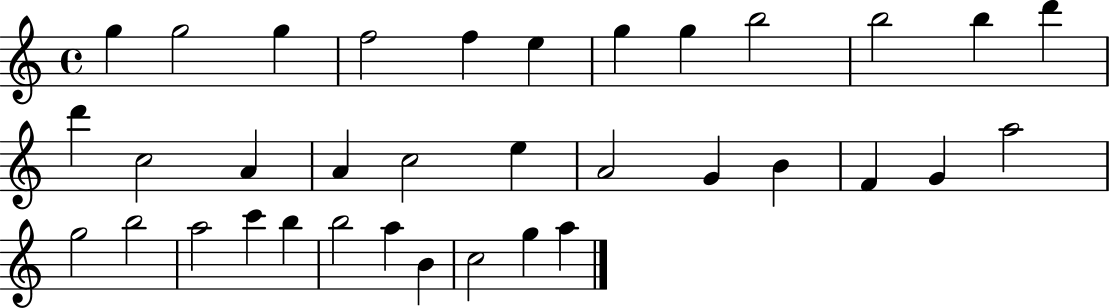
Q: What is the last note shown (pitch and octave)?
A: A5